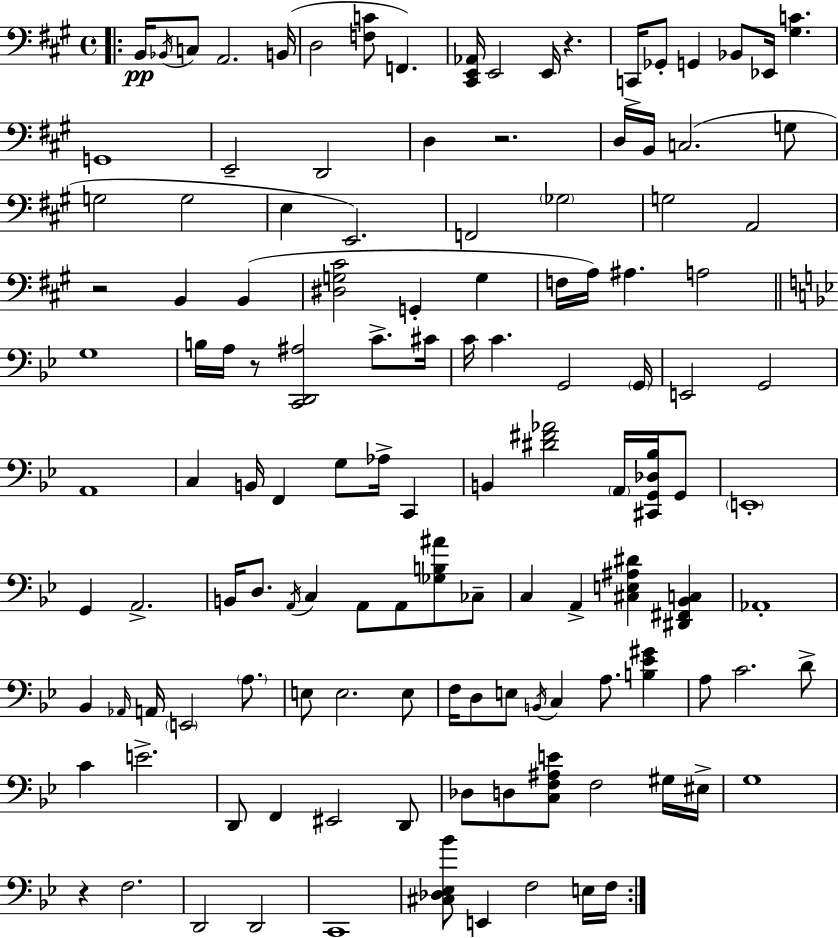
{
  \clef bass
  \time 4/4
  \defaultTimeSignature
  \key a \major
  \repeat volta 2 { \bar ".|:" b,16\pp \acciaccatura { bes,16 } c8 a,2. b,16( | d2 <f c'>8 f,4.) | <cis, e, aes,>16 e,2 e,16 r4. | c,16-> ges,8-. g,4 bes,8 ees,16 <gis c'>4. | \break g,1 | e,2-- d,2 | d4 r2. | d16 b,16 c2.( g8 | \break g2 g2 | e4 e,2.) | f,2 \parenthesize ges2 | g2 a,2 | \break r2 b,4 b,4( | <dis g cis'>2 g,4-. g4 | f16 a16) ais4. a2 | \bar "||" \break \key g \minor g1 | b16 a16 r8 <c, d, ais>2 c'8.-> cis'16 | c'16 c'4. g,2 \parenthesize g,16 | e,2 g,2 | \break a,1 | c4 b,16 f,4 g8 aes16-> c,4 | b,4 <dis' fis' aes'>2 \parenthesize a,16 <cis, g, des bes>16 g,8 | \parenthesize e,1-. | \break g,4 a,2.-> | b,16 d8. \acciaccatura { a,16 } c4 a,8 a,8 <ges b ais'>8 ces8-- | c4 a,4-> <cis e ais dis'>4 <dis, fis, bes, c>4 | aes,1-. | \break bes,4 \grace { aes,16 } a,16 \parenthesize e,2 \parenthesize a8. | e8 e2. e8 | f16 d8 e8 \acciaccatura { b,16 } c4 a8. <b ees' gis'>4 | a8 c'2. d'8-> | \break c'4 e'2.-> | d,8 f,4 eis,2 d,8 | des8 d8 <c f ais e'>8 f2 gis16 eis16-> | g1 | \break r4 f2. | d,2 d,2 | c,1 | <cis des ees bes'>8 e,4 f2 e16 f16 | \break }
}